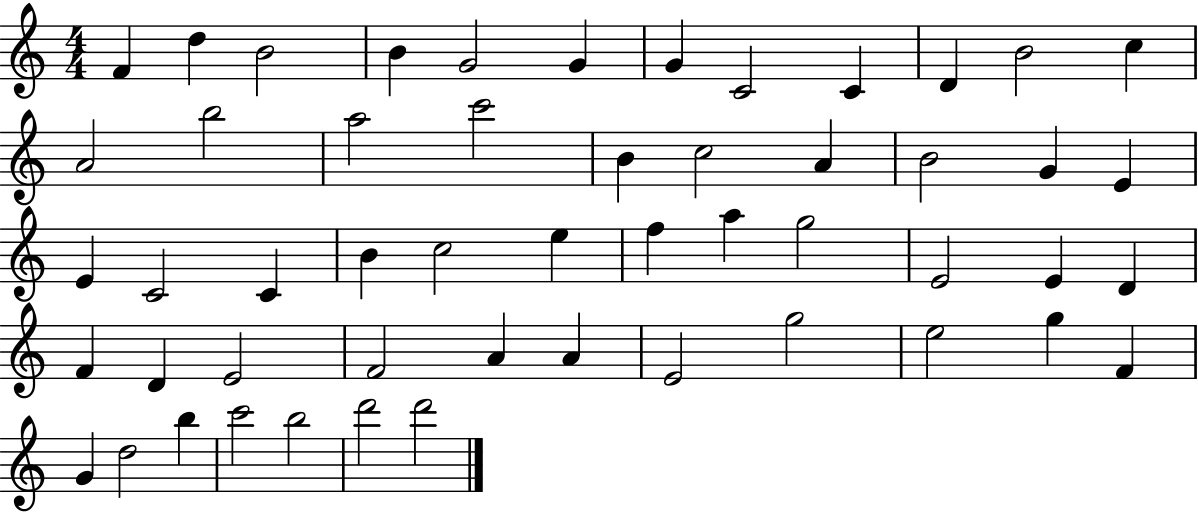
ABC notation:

X:1
T:
M:4/4
L:1/8
K:C
F2 d2 B4 | B2 G4 G2 | G2 C4 C2 | D2 B4 c2 |
A4 b4 | a4 c'4 | B2 c4 A2 | B4 G2 E2 |
E2 C4 C2 | B2 c4 e2 | f2 a2 g4 | E4 E2 D2 |
F2 D2 E4 | F4 A2 A2 | E4 g4 | e4 g2 F2 |
G2 d4 b2 | c'4 b4 | d'4 d'4 |]